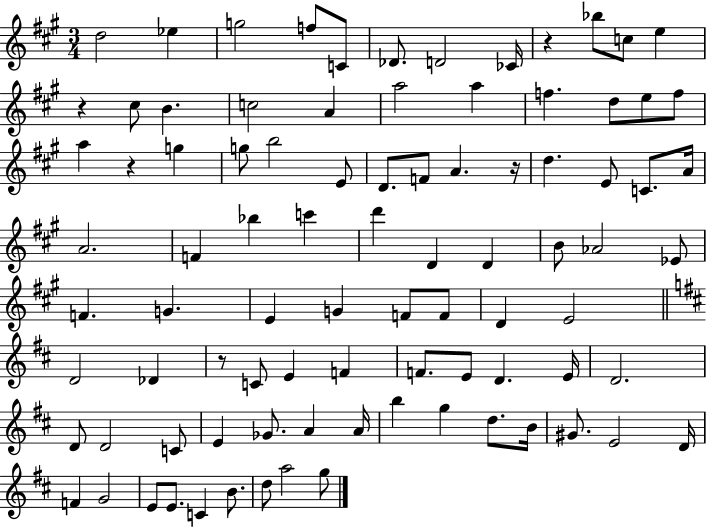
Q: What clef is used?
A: treble